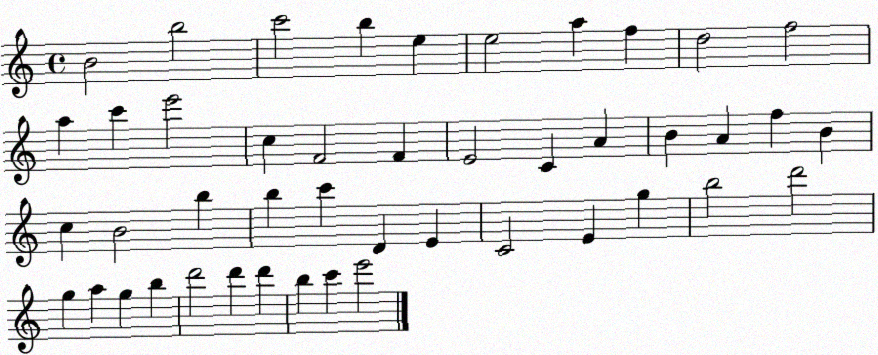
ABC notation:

X:1
T:
M:C
L:1/8
K:C
B4 b4 | c'4 b2 e2 | e4 a2 f2 | d4 f4 |
a2 c'2 e'4 | c2 F4 F2 | E4 C2 A2 | B2 A2 f2 B2 |
c2 B4 b2 | b2 c'2 D2 E2 | C4 E2 g2 | b4 d'4 |
g2 a2 g2 b2 | d'4 d'2 d'2 | b2 c'2 e'4 |]